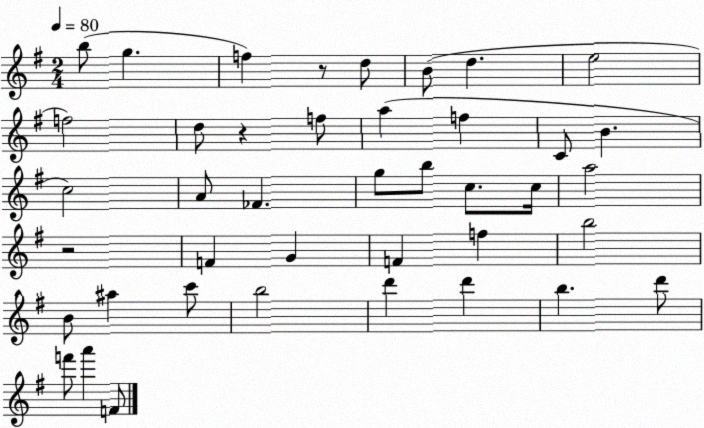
X:1
T:
M:2/4
L:1/8
Q:1/4=80
K:G
(b g3 | =f2) z d | (B d3 | e4 |
=f4) | d z2 =f | (a2 =f2 | C B3 |
c4) | A _F3 | g b c3/2 c/2 | a4 |
z4 | =F2 G2 | =F2 =f2 | b4 |
B ^a2 c' | b4 | d'2 d'2 | b3 d' |
=f' a'2 =F |]